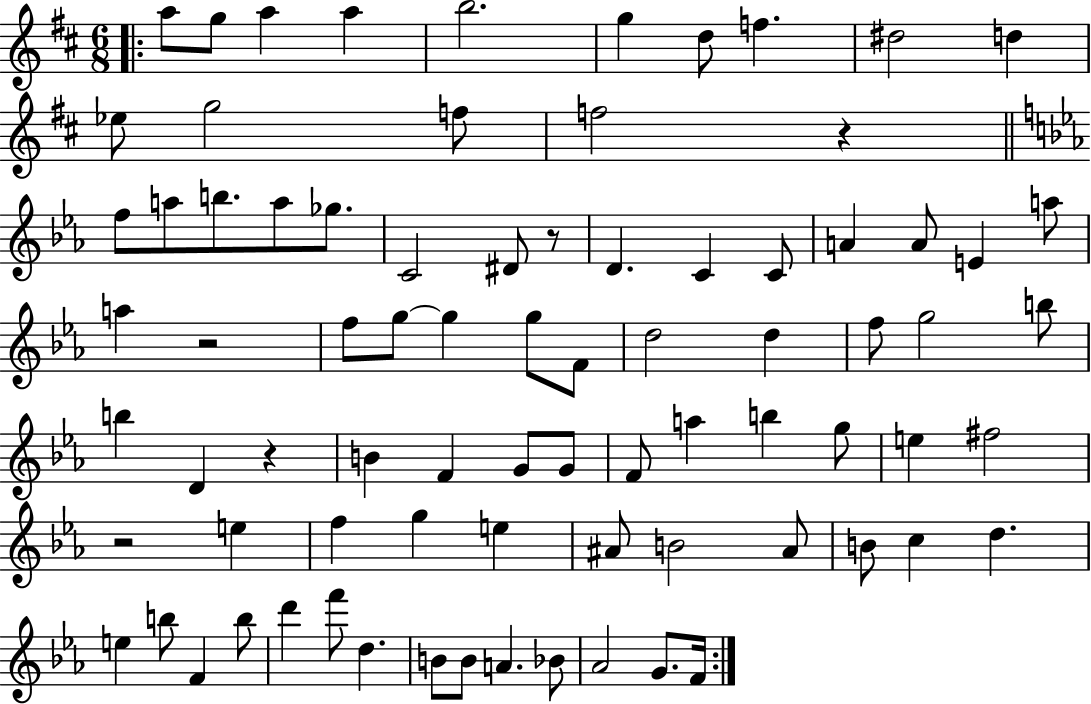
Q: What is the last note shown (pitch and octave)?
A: F4